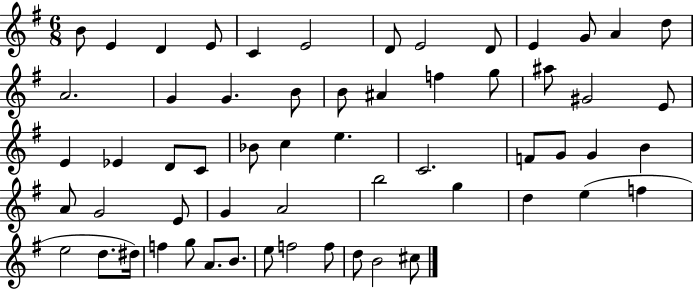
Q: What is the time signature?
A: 6/8